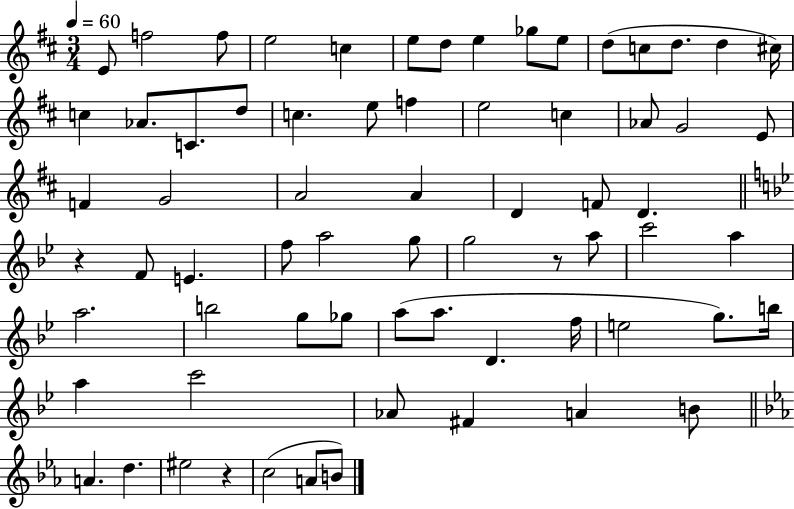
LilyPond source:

{
  \clef treble
  \numericTimeSignature
  \time 3/4
  \key d \major
  \tempo 4 = 60
  e'8 f''2 f''8 | e''2 c''4 | e''8 d''8 e''4 ges''8 e''8 | d''8( c''8 d''8. d''4 cis''16) | \break c''4 aes'8. c'8. d''8 | c''4. e''8 f''4 | e''2 c''4 | aes'8 g'2 e'8 | \break f'4 g'2 | a'2 a'4 | d'4 f'8 d'4. | \bar "||" \break \key g \minor r4 f'8 e'4. | f''8 a''2 g''8 | g''2 r8 a''8 | c'''2 a''4 | \break a''2. | b''2 g''8 ges''8 | a''8( a''8. d'4. f''16 | e''2 g''8.) b''16 | \break a''4 c'''2 | aes'8 fis'4 a'4 b'8 | \bar "||" \break \key c \minor a'4. d''4. | eis''2 r4 | c''2( a'8 b'8) | \bar "|."
}